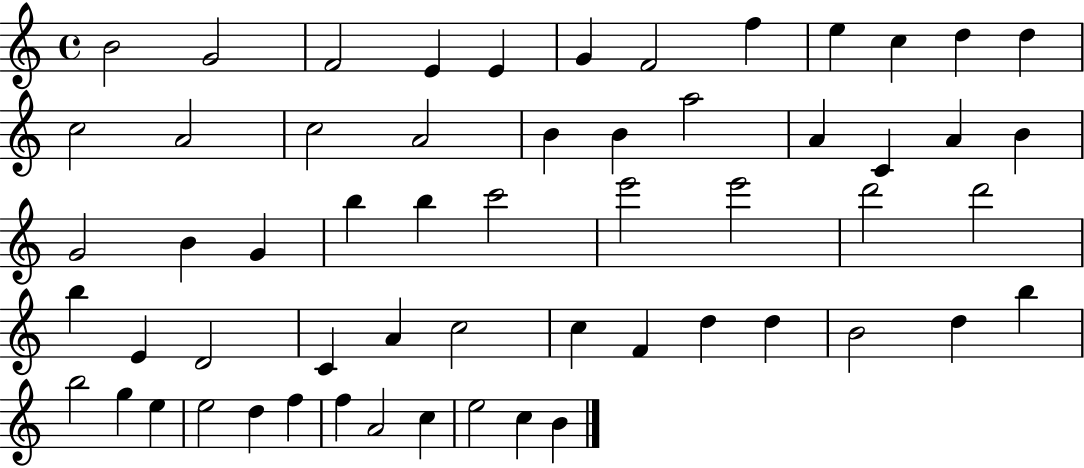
X:1
T:
M:C
L:1/8
K:C
B4 G4 | F4 E2 E2 | G2 F4 f2 | e2 c2 d2 d2 |
c4 A4 | c4 A4 | B2 B2 a4 | A2 C2 A2 B2 |
G4 B2 G2 | b2 b2 c'4 | e'4 e'4 | d'4 d'4 |
b2 E2 D4 | C2 A2 c4 | c2 F2 d2 d2 | B4 d2 b2 |
b4 g2 e2 | e4 d2 f2 | f2 A4 c2 | e4 c2 B2 |]